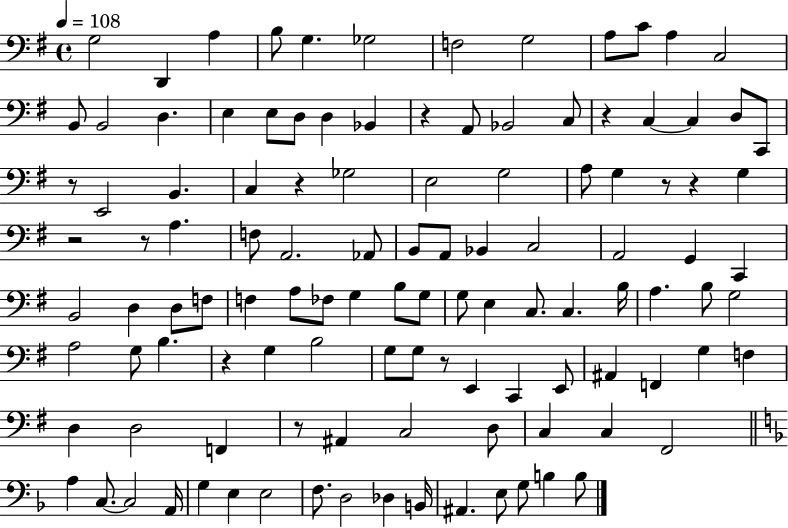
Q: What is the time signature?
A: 4/4